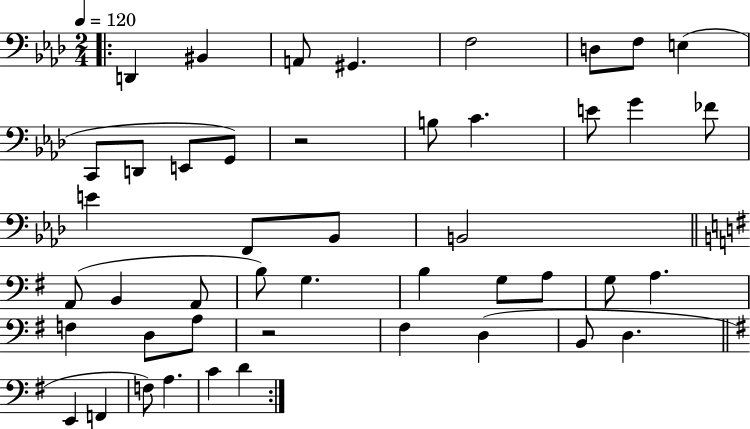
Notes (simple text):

D2/q B#2/q A2/e G#2/q. F3/h D3/e F3/e E3/q C2/e D2/e E2/e G2/e R/h B3/e C4/q. E4/e G4/q Fb4/e E4/q F2/e Bb2/e B2/h A2/e B2/q A2/e B3/e G3/q. B3/q G3/e A3/e G3/e A3/q. F3/q D3/e A3/e R/h F#3/q D3/q B2/e D3/q. E2/q F2/q F3/e A3/q. C4/q D4/q